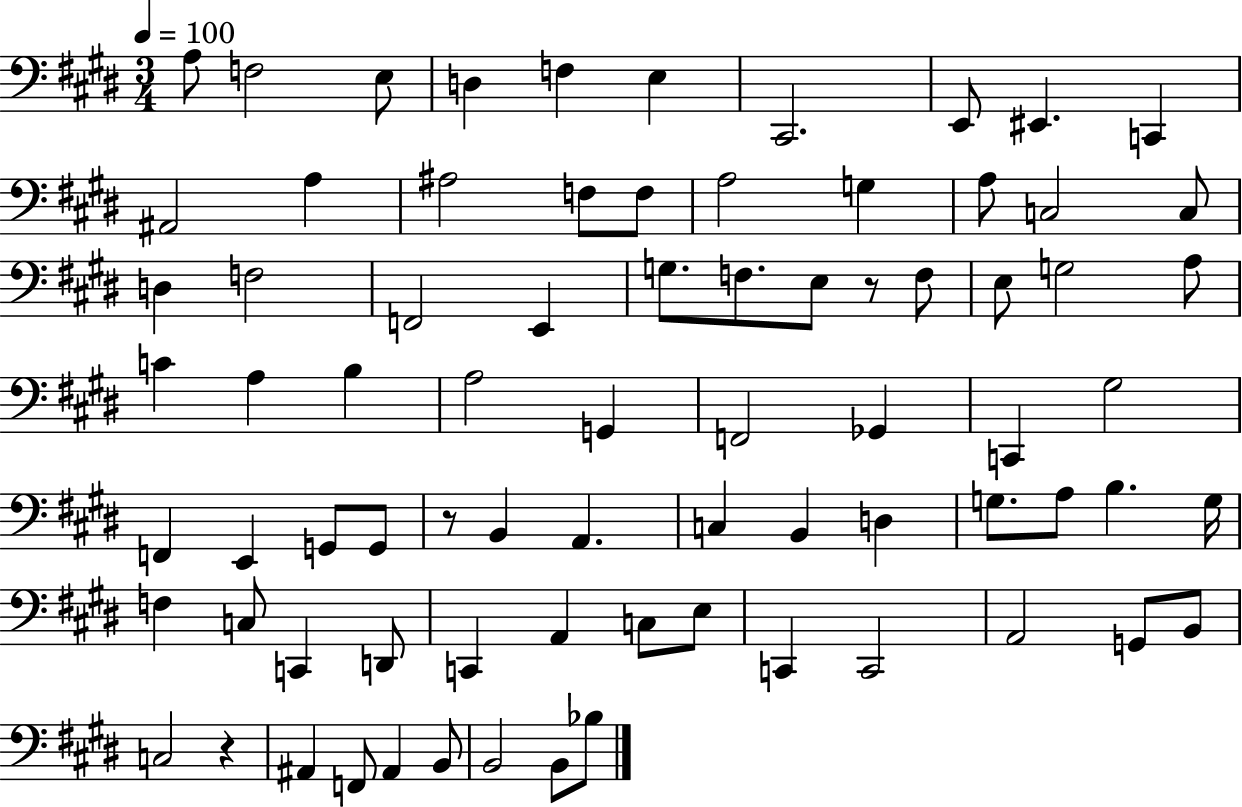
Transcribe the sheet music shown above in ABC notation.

X:1
T:
M:3/4
L:1/8
Q:1/4=100
K:E clef=bass
A, =F,4 E, | =D,2 =F,2 E,2 | C,,6 | E,, ^E,,3 =C,,2 |
^A,,4 =A,2 | ^A,4 =F, =F, | A,4 =G,2 | A, =C,4 =C, |
=D,2 =F,4 | =F,,4 E,,2 | =G,3/2 =F,3/2 E, z =F, | E, =G,4 A, |
=C2 A,2 B,2 | A,4 =G,,2 | =F,,4 _G,,2 | =C,,2 G,4 |
=F,,2 E,,2 =G,, =G,, | z B,,2 A,,3 | =C,2 B,,2 =D,2 | =G,3/2 A, B,3 =G,/2 |
=F,2 =C, =C,,2 =D,, | =C,,2 A,,2 =C, E, | =C,,2 =C,,4 | A,,4 =G,, B,, |
=C,4 z2 | ^A,,2 =F,, ^A,,2 B,, | B,,4 B,, _B, |]